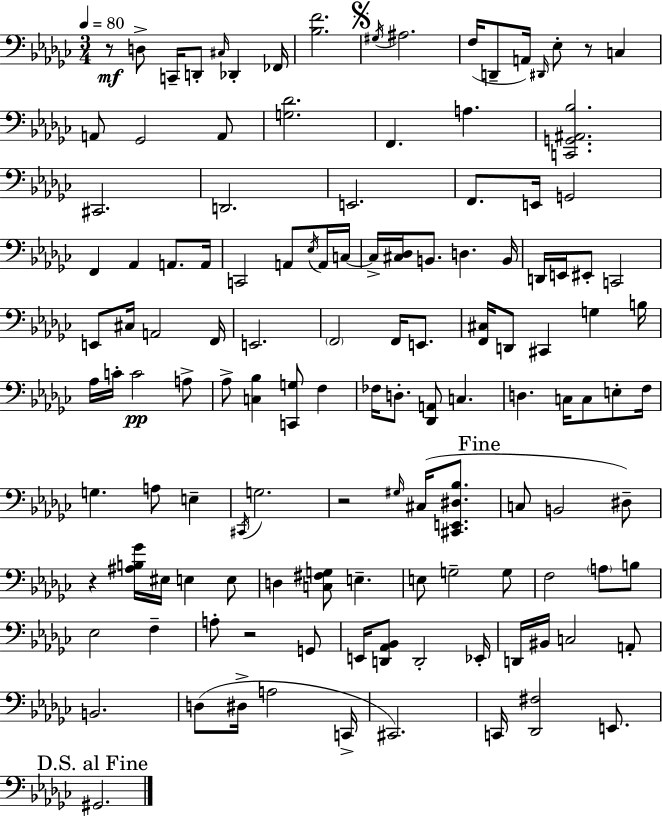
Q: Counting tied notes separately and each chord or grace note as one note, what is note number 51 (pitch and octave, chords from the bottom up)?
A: E2